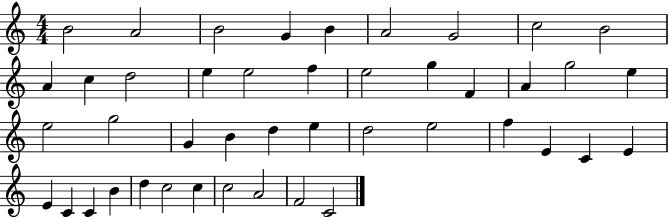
B4/h A4/h B4/h G4/q B4/q A4/h G4/h C5/h B4/h A4/q C5/q D5/h E5/q E5/h F5/q E5/h G5/q F4/q A4/q G5/h E5/q E5/h G5/h G4/q B4/q D5/q E5/q D5/h E5/h F5/q E4/q C4/q E4/q E4/q C4/q C4/q B4/q D5/q C5/h C5/q C5/h A4/h F4/h C4/h